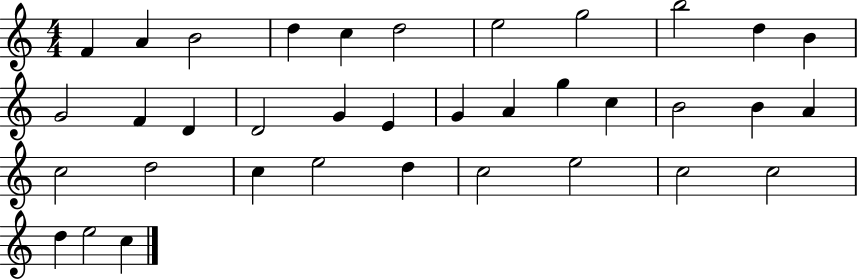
X:1
T:
M:4/4
L:1/8
K:C
F2 A2 B4 | d2 c2 d4 | e4 g4 | b4 d2 B2 |
G4 F2 D2 | D4 G2 E2 | G2 A2 g2 c2 | B4 B2 A2 |
c4 d4 | c2 e4 d2 | c4 e4 | c4 c4 |
d2 e4 c2 |]